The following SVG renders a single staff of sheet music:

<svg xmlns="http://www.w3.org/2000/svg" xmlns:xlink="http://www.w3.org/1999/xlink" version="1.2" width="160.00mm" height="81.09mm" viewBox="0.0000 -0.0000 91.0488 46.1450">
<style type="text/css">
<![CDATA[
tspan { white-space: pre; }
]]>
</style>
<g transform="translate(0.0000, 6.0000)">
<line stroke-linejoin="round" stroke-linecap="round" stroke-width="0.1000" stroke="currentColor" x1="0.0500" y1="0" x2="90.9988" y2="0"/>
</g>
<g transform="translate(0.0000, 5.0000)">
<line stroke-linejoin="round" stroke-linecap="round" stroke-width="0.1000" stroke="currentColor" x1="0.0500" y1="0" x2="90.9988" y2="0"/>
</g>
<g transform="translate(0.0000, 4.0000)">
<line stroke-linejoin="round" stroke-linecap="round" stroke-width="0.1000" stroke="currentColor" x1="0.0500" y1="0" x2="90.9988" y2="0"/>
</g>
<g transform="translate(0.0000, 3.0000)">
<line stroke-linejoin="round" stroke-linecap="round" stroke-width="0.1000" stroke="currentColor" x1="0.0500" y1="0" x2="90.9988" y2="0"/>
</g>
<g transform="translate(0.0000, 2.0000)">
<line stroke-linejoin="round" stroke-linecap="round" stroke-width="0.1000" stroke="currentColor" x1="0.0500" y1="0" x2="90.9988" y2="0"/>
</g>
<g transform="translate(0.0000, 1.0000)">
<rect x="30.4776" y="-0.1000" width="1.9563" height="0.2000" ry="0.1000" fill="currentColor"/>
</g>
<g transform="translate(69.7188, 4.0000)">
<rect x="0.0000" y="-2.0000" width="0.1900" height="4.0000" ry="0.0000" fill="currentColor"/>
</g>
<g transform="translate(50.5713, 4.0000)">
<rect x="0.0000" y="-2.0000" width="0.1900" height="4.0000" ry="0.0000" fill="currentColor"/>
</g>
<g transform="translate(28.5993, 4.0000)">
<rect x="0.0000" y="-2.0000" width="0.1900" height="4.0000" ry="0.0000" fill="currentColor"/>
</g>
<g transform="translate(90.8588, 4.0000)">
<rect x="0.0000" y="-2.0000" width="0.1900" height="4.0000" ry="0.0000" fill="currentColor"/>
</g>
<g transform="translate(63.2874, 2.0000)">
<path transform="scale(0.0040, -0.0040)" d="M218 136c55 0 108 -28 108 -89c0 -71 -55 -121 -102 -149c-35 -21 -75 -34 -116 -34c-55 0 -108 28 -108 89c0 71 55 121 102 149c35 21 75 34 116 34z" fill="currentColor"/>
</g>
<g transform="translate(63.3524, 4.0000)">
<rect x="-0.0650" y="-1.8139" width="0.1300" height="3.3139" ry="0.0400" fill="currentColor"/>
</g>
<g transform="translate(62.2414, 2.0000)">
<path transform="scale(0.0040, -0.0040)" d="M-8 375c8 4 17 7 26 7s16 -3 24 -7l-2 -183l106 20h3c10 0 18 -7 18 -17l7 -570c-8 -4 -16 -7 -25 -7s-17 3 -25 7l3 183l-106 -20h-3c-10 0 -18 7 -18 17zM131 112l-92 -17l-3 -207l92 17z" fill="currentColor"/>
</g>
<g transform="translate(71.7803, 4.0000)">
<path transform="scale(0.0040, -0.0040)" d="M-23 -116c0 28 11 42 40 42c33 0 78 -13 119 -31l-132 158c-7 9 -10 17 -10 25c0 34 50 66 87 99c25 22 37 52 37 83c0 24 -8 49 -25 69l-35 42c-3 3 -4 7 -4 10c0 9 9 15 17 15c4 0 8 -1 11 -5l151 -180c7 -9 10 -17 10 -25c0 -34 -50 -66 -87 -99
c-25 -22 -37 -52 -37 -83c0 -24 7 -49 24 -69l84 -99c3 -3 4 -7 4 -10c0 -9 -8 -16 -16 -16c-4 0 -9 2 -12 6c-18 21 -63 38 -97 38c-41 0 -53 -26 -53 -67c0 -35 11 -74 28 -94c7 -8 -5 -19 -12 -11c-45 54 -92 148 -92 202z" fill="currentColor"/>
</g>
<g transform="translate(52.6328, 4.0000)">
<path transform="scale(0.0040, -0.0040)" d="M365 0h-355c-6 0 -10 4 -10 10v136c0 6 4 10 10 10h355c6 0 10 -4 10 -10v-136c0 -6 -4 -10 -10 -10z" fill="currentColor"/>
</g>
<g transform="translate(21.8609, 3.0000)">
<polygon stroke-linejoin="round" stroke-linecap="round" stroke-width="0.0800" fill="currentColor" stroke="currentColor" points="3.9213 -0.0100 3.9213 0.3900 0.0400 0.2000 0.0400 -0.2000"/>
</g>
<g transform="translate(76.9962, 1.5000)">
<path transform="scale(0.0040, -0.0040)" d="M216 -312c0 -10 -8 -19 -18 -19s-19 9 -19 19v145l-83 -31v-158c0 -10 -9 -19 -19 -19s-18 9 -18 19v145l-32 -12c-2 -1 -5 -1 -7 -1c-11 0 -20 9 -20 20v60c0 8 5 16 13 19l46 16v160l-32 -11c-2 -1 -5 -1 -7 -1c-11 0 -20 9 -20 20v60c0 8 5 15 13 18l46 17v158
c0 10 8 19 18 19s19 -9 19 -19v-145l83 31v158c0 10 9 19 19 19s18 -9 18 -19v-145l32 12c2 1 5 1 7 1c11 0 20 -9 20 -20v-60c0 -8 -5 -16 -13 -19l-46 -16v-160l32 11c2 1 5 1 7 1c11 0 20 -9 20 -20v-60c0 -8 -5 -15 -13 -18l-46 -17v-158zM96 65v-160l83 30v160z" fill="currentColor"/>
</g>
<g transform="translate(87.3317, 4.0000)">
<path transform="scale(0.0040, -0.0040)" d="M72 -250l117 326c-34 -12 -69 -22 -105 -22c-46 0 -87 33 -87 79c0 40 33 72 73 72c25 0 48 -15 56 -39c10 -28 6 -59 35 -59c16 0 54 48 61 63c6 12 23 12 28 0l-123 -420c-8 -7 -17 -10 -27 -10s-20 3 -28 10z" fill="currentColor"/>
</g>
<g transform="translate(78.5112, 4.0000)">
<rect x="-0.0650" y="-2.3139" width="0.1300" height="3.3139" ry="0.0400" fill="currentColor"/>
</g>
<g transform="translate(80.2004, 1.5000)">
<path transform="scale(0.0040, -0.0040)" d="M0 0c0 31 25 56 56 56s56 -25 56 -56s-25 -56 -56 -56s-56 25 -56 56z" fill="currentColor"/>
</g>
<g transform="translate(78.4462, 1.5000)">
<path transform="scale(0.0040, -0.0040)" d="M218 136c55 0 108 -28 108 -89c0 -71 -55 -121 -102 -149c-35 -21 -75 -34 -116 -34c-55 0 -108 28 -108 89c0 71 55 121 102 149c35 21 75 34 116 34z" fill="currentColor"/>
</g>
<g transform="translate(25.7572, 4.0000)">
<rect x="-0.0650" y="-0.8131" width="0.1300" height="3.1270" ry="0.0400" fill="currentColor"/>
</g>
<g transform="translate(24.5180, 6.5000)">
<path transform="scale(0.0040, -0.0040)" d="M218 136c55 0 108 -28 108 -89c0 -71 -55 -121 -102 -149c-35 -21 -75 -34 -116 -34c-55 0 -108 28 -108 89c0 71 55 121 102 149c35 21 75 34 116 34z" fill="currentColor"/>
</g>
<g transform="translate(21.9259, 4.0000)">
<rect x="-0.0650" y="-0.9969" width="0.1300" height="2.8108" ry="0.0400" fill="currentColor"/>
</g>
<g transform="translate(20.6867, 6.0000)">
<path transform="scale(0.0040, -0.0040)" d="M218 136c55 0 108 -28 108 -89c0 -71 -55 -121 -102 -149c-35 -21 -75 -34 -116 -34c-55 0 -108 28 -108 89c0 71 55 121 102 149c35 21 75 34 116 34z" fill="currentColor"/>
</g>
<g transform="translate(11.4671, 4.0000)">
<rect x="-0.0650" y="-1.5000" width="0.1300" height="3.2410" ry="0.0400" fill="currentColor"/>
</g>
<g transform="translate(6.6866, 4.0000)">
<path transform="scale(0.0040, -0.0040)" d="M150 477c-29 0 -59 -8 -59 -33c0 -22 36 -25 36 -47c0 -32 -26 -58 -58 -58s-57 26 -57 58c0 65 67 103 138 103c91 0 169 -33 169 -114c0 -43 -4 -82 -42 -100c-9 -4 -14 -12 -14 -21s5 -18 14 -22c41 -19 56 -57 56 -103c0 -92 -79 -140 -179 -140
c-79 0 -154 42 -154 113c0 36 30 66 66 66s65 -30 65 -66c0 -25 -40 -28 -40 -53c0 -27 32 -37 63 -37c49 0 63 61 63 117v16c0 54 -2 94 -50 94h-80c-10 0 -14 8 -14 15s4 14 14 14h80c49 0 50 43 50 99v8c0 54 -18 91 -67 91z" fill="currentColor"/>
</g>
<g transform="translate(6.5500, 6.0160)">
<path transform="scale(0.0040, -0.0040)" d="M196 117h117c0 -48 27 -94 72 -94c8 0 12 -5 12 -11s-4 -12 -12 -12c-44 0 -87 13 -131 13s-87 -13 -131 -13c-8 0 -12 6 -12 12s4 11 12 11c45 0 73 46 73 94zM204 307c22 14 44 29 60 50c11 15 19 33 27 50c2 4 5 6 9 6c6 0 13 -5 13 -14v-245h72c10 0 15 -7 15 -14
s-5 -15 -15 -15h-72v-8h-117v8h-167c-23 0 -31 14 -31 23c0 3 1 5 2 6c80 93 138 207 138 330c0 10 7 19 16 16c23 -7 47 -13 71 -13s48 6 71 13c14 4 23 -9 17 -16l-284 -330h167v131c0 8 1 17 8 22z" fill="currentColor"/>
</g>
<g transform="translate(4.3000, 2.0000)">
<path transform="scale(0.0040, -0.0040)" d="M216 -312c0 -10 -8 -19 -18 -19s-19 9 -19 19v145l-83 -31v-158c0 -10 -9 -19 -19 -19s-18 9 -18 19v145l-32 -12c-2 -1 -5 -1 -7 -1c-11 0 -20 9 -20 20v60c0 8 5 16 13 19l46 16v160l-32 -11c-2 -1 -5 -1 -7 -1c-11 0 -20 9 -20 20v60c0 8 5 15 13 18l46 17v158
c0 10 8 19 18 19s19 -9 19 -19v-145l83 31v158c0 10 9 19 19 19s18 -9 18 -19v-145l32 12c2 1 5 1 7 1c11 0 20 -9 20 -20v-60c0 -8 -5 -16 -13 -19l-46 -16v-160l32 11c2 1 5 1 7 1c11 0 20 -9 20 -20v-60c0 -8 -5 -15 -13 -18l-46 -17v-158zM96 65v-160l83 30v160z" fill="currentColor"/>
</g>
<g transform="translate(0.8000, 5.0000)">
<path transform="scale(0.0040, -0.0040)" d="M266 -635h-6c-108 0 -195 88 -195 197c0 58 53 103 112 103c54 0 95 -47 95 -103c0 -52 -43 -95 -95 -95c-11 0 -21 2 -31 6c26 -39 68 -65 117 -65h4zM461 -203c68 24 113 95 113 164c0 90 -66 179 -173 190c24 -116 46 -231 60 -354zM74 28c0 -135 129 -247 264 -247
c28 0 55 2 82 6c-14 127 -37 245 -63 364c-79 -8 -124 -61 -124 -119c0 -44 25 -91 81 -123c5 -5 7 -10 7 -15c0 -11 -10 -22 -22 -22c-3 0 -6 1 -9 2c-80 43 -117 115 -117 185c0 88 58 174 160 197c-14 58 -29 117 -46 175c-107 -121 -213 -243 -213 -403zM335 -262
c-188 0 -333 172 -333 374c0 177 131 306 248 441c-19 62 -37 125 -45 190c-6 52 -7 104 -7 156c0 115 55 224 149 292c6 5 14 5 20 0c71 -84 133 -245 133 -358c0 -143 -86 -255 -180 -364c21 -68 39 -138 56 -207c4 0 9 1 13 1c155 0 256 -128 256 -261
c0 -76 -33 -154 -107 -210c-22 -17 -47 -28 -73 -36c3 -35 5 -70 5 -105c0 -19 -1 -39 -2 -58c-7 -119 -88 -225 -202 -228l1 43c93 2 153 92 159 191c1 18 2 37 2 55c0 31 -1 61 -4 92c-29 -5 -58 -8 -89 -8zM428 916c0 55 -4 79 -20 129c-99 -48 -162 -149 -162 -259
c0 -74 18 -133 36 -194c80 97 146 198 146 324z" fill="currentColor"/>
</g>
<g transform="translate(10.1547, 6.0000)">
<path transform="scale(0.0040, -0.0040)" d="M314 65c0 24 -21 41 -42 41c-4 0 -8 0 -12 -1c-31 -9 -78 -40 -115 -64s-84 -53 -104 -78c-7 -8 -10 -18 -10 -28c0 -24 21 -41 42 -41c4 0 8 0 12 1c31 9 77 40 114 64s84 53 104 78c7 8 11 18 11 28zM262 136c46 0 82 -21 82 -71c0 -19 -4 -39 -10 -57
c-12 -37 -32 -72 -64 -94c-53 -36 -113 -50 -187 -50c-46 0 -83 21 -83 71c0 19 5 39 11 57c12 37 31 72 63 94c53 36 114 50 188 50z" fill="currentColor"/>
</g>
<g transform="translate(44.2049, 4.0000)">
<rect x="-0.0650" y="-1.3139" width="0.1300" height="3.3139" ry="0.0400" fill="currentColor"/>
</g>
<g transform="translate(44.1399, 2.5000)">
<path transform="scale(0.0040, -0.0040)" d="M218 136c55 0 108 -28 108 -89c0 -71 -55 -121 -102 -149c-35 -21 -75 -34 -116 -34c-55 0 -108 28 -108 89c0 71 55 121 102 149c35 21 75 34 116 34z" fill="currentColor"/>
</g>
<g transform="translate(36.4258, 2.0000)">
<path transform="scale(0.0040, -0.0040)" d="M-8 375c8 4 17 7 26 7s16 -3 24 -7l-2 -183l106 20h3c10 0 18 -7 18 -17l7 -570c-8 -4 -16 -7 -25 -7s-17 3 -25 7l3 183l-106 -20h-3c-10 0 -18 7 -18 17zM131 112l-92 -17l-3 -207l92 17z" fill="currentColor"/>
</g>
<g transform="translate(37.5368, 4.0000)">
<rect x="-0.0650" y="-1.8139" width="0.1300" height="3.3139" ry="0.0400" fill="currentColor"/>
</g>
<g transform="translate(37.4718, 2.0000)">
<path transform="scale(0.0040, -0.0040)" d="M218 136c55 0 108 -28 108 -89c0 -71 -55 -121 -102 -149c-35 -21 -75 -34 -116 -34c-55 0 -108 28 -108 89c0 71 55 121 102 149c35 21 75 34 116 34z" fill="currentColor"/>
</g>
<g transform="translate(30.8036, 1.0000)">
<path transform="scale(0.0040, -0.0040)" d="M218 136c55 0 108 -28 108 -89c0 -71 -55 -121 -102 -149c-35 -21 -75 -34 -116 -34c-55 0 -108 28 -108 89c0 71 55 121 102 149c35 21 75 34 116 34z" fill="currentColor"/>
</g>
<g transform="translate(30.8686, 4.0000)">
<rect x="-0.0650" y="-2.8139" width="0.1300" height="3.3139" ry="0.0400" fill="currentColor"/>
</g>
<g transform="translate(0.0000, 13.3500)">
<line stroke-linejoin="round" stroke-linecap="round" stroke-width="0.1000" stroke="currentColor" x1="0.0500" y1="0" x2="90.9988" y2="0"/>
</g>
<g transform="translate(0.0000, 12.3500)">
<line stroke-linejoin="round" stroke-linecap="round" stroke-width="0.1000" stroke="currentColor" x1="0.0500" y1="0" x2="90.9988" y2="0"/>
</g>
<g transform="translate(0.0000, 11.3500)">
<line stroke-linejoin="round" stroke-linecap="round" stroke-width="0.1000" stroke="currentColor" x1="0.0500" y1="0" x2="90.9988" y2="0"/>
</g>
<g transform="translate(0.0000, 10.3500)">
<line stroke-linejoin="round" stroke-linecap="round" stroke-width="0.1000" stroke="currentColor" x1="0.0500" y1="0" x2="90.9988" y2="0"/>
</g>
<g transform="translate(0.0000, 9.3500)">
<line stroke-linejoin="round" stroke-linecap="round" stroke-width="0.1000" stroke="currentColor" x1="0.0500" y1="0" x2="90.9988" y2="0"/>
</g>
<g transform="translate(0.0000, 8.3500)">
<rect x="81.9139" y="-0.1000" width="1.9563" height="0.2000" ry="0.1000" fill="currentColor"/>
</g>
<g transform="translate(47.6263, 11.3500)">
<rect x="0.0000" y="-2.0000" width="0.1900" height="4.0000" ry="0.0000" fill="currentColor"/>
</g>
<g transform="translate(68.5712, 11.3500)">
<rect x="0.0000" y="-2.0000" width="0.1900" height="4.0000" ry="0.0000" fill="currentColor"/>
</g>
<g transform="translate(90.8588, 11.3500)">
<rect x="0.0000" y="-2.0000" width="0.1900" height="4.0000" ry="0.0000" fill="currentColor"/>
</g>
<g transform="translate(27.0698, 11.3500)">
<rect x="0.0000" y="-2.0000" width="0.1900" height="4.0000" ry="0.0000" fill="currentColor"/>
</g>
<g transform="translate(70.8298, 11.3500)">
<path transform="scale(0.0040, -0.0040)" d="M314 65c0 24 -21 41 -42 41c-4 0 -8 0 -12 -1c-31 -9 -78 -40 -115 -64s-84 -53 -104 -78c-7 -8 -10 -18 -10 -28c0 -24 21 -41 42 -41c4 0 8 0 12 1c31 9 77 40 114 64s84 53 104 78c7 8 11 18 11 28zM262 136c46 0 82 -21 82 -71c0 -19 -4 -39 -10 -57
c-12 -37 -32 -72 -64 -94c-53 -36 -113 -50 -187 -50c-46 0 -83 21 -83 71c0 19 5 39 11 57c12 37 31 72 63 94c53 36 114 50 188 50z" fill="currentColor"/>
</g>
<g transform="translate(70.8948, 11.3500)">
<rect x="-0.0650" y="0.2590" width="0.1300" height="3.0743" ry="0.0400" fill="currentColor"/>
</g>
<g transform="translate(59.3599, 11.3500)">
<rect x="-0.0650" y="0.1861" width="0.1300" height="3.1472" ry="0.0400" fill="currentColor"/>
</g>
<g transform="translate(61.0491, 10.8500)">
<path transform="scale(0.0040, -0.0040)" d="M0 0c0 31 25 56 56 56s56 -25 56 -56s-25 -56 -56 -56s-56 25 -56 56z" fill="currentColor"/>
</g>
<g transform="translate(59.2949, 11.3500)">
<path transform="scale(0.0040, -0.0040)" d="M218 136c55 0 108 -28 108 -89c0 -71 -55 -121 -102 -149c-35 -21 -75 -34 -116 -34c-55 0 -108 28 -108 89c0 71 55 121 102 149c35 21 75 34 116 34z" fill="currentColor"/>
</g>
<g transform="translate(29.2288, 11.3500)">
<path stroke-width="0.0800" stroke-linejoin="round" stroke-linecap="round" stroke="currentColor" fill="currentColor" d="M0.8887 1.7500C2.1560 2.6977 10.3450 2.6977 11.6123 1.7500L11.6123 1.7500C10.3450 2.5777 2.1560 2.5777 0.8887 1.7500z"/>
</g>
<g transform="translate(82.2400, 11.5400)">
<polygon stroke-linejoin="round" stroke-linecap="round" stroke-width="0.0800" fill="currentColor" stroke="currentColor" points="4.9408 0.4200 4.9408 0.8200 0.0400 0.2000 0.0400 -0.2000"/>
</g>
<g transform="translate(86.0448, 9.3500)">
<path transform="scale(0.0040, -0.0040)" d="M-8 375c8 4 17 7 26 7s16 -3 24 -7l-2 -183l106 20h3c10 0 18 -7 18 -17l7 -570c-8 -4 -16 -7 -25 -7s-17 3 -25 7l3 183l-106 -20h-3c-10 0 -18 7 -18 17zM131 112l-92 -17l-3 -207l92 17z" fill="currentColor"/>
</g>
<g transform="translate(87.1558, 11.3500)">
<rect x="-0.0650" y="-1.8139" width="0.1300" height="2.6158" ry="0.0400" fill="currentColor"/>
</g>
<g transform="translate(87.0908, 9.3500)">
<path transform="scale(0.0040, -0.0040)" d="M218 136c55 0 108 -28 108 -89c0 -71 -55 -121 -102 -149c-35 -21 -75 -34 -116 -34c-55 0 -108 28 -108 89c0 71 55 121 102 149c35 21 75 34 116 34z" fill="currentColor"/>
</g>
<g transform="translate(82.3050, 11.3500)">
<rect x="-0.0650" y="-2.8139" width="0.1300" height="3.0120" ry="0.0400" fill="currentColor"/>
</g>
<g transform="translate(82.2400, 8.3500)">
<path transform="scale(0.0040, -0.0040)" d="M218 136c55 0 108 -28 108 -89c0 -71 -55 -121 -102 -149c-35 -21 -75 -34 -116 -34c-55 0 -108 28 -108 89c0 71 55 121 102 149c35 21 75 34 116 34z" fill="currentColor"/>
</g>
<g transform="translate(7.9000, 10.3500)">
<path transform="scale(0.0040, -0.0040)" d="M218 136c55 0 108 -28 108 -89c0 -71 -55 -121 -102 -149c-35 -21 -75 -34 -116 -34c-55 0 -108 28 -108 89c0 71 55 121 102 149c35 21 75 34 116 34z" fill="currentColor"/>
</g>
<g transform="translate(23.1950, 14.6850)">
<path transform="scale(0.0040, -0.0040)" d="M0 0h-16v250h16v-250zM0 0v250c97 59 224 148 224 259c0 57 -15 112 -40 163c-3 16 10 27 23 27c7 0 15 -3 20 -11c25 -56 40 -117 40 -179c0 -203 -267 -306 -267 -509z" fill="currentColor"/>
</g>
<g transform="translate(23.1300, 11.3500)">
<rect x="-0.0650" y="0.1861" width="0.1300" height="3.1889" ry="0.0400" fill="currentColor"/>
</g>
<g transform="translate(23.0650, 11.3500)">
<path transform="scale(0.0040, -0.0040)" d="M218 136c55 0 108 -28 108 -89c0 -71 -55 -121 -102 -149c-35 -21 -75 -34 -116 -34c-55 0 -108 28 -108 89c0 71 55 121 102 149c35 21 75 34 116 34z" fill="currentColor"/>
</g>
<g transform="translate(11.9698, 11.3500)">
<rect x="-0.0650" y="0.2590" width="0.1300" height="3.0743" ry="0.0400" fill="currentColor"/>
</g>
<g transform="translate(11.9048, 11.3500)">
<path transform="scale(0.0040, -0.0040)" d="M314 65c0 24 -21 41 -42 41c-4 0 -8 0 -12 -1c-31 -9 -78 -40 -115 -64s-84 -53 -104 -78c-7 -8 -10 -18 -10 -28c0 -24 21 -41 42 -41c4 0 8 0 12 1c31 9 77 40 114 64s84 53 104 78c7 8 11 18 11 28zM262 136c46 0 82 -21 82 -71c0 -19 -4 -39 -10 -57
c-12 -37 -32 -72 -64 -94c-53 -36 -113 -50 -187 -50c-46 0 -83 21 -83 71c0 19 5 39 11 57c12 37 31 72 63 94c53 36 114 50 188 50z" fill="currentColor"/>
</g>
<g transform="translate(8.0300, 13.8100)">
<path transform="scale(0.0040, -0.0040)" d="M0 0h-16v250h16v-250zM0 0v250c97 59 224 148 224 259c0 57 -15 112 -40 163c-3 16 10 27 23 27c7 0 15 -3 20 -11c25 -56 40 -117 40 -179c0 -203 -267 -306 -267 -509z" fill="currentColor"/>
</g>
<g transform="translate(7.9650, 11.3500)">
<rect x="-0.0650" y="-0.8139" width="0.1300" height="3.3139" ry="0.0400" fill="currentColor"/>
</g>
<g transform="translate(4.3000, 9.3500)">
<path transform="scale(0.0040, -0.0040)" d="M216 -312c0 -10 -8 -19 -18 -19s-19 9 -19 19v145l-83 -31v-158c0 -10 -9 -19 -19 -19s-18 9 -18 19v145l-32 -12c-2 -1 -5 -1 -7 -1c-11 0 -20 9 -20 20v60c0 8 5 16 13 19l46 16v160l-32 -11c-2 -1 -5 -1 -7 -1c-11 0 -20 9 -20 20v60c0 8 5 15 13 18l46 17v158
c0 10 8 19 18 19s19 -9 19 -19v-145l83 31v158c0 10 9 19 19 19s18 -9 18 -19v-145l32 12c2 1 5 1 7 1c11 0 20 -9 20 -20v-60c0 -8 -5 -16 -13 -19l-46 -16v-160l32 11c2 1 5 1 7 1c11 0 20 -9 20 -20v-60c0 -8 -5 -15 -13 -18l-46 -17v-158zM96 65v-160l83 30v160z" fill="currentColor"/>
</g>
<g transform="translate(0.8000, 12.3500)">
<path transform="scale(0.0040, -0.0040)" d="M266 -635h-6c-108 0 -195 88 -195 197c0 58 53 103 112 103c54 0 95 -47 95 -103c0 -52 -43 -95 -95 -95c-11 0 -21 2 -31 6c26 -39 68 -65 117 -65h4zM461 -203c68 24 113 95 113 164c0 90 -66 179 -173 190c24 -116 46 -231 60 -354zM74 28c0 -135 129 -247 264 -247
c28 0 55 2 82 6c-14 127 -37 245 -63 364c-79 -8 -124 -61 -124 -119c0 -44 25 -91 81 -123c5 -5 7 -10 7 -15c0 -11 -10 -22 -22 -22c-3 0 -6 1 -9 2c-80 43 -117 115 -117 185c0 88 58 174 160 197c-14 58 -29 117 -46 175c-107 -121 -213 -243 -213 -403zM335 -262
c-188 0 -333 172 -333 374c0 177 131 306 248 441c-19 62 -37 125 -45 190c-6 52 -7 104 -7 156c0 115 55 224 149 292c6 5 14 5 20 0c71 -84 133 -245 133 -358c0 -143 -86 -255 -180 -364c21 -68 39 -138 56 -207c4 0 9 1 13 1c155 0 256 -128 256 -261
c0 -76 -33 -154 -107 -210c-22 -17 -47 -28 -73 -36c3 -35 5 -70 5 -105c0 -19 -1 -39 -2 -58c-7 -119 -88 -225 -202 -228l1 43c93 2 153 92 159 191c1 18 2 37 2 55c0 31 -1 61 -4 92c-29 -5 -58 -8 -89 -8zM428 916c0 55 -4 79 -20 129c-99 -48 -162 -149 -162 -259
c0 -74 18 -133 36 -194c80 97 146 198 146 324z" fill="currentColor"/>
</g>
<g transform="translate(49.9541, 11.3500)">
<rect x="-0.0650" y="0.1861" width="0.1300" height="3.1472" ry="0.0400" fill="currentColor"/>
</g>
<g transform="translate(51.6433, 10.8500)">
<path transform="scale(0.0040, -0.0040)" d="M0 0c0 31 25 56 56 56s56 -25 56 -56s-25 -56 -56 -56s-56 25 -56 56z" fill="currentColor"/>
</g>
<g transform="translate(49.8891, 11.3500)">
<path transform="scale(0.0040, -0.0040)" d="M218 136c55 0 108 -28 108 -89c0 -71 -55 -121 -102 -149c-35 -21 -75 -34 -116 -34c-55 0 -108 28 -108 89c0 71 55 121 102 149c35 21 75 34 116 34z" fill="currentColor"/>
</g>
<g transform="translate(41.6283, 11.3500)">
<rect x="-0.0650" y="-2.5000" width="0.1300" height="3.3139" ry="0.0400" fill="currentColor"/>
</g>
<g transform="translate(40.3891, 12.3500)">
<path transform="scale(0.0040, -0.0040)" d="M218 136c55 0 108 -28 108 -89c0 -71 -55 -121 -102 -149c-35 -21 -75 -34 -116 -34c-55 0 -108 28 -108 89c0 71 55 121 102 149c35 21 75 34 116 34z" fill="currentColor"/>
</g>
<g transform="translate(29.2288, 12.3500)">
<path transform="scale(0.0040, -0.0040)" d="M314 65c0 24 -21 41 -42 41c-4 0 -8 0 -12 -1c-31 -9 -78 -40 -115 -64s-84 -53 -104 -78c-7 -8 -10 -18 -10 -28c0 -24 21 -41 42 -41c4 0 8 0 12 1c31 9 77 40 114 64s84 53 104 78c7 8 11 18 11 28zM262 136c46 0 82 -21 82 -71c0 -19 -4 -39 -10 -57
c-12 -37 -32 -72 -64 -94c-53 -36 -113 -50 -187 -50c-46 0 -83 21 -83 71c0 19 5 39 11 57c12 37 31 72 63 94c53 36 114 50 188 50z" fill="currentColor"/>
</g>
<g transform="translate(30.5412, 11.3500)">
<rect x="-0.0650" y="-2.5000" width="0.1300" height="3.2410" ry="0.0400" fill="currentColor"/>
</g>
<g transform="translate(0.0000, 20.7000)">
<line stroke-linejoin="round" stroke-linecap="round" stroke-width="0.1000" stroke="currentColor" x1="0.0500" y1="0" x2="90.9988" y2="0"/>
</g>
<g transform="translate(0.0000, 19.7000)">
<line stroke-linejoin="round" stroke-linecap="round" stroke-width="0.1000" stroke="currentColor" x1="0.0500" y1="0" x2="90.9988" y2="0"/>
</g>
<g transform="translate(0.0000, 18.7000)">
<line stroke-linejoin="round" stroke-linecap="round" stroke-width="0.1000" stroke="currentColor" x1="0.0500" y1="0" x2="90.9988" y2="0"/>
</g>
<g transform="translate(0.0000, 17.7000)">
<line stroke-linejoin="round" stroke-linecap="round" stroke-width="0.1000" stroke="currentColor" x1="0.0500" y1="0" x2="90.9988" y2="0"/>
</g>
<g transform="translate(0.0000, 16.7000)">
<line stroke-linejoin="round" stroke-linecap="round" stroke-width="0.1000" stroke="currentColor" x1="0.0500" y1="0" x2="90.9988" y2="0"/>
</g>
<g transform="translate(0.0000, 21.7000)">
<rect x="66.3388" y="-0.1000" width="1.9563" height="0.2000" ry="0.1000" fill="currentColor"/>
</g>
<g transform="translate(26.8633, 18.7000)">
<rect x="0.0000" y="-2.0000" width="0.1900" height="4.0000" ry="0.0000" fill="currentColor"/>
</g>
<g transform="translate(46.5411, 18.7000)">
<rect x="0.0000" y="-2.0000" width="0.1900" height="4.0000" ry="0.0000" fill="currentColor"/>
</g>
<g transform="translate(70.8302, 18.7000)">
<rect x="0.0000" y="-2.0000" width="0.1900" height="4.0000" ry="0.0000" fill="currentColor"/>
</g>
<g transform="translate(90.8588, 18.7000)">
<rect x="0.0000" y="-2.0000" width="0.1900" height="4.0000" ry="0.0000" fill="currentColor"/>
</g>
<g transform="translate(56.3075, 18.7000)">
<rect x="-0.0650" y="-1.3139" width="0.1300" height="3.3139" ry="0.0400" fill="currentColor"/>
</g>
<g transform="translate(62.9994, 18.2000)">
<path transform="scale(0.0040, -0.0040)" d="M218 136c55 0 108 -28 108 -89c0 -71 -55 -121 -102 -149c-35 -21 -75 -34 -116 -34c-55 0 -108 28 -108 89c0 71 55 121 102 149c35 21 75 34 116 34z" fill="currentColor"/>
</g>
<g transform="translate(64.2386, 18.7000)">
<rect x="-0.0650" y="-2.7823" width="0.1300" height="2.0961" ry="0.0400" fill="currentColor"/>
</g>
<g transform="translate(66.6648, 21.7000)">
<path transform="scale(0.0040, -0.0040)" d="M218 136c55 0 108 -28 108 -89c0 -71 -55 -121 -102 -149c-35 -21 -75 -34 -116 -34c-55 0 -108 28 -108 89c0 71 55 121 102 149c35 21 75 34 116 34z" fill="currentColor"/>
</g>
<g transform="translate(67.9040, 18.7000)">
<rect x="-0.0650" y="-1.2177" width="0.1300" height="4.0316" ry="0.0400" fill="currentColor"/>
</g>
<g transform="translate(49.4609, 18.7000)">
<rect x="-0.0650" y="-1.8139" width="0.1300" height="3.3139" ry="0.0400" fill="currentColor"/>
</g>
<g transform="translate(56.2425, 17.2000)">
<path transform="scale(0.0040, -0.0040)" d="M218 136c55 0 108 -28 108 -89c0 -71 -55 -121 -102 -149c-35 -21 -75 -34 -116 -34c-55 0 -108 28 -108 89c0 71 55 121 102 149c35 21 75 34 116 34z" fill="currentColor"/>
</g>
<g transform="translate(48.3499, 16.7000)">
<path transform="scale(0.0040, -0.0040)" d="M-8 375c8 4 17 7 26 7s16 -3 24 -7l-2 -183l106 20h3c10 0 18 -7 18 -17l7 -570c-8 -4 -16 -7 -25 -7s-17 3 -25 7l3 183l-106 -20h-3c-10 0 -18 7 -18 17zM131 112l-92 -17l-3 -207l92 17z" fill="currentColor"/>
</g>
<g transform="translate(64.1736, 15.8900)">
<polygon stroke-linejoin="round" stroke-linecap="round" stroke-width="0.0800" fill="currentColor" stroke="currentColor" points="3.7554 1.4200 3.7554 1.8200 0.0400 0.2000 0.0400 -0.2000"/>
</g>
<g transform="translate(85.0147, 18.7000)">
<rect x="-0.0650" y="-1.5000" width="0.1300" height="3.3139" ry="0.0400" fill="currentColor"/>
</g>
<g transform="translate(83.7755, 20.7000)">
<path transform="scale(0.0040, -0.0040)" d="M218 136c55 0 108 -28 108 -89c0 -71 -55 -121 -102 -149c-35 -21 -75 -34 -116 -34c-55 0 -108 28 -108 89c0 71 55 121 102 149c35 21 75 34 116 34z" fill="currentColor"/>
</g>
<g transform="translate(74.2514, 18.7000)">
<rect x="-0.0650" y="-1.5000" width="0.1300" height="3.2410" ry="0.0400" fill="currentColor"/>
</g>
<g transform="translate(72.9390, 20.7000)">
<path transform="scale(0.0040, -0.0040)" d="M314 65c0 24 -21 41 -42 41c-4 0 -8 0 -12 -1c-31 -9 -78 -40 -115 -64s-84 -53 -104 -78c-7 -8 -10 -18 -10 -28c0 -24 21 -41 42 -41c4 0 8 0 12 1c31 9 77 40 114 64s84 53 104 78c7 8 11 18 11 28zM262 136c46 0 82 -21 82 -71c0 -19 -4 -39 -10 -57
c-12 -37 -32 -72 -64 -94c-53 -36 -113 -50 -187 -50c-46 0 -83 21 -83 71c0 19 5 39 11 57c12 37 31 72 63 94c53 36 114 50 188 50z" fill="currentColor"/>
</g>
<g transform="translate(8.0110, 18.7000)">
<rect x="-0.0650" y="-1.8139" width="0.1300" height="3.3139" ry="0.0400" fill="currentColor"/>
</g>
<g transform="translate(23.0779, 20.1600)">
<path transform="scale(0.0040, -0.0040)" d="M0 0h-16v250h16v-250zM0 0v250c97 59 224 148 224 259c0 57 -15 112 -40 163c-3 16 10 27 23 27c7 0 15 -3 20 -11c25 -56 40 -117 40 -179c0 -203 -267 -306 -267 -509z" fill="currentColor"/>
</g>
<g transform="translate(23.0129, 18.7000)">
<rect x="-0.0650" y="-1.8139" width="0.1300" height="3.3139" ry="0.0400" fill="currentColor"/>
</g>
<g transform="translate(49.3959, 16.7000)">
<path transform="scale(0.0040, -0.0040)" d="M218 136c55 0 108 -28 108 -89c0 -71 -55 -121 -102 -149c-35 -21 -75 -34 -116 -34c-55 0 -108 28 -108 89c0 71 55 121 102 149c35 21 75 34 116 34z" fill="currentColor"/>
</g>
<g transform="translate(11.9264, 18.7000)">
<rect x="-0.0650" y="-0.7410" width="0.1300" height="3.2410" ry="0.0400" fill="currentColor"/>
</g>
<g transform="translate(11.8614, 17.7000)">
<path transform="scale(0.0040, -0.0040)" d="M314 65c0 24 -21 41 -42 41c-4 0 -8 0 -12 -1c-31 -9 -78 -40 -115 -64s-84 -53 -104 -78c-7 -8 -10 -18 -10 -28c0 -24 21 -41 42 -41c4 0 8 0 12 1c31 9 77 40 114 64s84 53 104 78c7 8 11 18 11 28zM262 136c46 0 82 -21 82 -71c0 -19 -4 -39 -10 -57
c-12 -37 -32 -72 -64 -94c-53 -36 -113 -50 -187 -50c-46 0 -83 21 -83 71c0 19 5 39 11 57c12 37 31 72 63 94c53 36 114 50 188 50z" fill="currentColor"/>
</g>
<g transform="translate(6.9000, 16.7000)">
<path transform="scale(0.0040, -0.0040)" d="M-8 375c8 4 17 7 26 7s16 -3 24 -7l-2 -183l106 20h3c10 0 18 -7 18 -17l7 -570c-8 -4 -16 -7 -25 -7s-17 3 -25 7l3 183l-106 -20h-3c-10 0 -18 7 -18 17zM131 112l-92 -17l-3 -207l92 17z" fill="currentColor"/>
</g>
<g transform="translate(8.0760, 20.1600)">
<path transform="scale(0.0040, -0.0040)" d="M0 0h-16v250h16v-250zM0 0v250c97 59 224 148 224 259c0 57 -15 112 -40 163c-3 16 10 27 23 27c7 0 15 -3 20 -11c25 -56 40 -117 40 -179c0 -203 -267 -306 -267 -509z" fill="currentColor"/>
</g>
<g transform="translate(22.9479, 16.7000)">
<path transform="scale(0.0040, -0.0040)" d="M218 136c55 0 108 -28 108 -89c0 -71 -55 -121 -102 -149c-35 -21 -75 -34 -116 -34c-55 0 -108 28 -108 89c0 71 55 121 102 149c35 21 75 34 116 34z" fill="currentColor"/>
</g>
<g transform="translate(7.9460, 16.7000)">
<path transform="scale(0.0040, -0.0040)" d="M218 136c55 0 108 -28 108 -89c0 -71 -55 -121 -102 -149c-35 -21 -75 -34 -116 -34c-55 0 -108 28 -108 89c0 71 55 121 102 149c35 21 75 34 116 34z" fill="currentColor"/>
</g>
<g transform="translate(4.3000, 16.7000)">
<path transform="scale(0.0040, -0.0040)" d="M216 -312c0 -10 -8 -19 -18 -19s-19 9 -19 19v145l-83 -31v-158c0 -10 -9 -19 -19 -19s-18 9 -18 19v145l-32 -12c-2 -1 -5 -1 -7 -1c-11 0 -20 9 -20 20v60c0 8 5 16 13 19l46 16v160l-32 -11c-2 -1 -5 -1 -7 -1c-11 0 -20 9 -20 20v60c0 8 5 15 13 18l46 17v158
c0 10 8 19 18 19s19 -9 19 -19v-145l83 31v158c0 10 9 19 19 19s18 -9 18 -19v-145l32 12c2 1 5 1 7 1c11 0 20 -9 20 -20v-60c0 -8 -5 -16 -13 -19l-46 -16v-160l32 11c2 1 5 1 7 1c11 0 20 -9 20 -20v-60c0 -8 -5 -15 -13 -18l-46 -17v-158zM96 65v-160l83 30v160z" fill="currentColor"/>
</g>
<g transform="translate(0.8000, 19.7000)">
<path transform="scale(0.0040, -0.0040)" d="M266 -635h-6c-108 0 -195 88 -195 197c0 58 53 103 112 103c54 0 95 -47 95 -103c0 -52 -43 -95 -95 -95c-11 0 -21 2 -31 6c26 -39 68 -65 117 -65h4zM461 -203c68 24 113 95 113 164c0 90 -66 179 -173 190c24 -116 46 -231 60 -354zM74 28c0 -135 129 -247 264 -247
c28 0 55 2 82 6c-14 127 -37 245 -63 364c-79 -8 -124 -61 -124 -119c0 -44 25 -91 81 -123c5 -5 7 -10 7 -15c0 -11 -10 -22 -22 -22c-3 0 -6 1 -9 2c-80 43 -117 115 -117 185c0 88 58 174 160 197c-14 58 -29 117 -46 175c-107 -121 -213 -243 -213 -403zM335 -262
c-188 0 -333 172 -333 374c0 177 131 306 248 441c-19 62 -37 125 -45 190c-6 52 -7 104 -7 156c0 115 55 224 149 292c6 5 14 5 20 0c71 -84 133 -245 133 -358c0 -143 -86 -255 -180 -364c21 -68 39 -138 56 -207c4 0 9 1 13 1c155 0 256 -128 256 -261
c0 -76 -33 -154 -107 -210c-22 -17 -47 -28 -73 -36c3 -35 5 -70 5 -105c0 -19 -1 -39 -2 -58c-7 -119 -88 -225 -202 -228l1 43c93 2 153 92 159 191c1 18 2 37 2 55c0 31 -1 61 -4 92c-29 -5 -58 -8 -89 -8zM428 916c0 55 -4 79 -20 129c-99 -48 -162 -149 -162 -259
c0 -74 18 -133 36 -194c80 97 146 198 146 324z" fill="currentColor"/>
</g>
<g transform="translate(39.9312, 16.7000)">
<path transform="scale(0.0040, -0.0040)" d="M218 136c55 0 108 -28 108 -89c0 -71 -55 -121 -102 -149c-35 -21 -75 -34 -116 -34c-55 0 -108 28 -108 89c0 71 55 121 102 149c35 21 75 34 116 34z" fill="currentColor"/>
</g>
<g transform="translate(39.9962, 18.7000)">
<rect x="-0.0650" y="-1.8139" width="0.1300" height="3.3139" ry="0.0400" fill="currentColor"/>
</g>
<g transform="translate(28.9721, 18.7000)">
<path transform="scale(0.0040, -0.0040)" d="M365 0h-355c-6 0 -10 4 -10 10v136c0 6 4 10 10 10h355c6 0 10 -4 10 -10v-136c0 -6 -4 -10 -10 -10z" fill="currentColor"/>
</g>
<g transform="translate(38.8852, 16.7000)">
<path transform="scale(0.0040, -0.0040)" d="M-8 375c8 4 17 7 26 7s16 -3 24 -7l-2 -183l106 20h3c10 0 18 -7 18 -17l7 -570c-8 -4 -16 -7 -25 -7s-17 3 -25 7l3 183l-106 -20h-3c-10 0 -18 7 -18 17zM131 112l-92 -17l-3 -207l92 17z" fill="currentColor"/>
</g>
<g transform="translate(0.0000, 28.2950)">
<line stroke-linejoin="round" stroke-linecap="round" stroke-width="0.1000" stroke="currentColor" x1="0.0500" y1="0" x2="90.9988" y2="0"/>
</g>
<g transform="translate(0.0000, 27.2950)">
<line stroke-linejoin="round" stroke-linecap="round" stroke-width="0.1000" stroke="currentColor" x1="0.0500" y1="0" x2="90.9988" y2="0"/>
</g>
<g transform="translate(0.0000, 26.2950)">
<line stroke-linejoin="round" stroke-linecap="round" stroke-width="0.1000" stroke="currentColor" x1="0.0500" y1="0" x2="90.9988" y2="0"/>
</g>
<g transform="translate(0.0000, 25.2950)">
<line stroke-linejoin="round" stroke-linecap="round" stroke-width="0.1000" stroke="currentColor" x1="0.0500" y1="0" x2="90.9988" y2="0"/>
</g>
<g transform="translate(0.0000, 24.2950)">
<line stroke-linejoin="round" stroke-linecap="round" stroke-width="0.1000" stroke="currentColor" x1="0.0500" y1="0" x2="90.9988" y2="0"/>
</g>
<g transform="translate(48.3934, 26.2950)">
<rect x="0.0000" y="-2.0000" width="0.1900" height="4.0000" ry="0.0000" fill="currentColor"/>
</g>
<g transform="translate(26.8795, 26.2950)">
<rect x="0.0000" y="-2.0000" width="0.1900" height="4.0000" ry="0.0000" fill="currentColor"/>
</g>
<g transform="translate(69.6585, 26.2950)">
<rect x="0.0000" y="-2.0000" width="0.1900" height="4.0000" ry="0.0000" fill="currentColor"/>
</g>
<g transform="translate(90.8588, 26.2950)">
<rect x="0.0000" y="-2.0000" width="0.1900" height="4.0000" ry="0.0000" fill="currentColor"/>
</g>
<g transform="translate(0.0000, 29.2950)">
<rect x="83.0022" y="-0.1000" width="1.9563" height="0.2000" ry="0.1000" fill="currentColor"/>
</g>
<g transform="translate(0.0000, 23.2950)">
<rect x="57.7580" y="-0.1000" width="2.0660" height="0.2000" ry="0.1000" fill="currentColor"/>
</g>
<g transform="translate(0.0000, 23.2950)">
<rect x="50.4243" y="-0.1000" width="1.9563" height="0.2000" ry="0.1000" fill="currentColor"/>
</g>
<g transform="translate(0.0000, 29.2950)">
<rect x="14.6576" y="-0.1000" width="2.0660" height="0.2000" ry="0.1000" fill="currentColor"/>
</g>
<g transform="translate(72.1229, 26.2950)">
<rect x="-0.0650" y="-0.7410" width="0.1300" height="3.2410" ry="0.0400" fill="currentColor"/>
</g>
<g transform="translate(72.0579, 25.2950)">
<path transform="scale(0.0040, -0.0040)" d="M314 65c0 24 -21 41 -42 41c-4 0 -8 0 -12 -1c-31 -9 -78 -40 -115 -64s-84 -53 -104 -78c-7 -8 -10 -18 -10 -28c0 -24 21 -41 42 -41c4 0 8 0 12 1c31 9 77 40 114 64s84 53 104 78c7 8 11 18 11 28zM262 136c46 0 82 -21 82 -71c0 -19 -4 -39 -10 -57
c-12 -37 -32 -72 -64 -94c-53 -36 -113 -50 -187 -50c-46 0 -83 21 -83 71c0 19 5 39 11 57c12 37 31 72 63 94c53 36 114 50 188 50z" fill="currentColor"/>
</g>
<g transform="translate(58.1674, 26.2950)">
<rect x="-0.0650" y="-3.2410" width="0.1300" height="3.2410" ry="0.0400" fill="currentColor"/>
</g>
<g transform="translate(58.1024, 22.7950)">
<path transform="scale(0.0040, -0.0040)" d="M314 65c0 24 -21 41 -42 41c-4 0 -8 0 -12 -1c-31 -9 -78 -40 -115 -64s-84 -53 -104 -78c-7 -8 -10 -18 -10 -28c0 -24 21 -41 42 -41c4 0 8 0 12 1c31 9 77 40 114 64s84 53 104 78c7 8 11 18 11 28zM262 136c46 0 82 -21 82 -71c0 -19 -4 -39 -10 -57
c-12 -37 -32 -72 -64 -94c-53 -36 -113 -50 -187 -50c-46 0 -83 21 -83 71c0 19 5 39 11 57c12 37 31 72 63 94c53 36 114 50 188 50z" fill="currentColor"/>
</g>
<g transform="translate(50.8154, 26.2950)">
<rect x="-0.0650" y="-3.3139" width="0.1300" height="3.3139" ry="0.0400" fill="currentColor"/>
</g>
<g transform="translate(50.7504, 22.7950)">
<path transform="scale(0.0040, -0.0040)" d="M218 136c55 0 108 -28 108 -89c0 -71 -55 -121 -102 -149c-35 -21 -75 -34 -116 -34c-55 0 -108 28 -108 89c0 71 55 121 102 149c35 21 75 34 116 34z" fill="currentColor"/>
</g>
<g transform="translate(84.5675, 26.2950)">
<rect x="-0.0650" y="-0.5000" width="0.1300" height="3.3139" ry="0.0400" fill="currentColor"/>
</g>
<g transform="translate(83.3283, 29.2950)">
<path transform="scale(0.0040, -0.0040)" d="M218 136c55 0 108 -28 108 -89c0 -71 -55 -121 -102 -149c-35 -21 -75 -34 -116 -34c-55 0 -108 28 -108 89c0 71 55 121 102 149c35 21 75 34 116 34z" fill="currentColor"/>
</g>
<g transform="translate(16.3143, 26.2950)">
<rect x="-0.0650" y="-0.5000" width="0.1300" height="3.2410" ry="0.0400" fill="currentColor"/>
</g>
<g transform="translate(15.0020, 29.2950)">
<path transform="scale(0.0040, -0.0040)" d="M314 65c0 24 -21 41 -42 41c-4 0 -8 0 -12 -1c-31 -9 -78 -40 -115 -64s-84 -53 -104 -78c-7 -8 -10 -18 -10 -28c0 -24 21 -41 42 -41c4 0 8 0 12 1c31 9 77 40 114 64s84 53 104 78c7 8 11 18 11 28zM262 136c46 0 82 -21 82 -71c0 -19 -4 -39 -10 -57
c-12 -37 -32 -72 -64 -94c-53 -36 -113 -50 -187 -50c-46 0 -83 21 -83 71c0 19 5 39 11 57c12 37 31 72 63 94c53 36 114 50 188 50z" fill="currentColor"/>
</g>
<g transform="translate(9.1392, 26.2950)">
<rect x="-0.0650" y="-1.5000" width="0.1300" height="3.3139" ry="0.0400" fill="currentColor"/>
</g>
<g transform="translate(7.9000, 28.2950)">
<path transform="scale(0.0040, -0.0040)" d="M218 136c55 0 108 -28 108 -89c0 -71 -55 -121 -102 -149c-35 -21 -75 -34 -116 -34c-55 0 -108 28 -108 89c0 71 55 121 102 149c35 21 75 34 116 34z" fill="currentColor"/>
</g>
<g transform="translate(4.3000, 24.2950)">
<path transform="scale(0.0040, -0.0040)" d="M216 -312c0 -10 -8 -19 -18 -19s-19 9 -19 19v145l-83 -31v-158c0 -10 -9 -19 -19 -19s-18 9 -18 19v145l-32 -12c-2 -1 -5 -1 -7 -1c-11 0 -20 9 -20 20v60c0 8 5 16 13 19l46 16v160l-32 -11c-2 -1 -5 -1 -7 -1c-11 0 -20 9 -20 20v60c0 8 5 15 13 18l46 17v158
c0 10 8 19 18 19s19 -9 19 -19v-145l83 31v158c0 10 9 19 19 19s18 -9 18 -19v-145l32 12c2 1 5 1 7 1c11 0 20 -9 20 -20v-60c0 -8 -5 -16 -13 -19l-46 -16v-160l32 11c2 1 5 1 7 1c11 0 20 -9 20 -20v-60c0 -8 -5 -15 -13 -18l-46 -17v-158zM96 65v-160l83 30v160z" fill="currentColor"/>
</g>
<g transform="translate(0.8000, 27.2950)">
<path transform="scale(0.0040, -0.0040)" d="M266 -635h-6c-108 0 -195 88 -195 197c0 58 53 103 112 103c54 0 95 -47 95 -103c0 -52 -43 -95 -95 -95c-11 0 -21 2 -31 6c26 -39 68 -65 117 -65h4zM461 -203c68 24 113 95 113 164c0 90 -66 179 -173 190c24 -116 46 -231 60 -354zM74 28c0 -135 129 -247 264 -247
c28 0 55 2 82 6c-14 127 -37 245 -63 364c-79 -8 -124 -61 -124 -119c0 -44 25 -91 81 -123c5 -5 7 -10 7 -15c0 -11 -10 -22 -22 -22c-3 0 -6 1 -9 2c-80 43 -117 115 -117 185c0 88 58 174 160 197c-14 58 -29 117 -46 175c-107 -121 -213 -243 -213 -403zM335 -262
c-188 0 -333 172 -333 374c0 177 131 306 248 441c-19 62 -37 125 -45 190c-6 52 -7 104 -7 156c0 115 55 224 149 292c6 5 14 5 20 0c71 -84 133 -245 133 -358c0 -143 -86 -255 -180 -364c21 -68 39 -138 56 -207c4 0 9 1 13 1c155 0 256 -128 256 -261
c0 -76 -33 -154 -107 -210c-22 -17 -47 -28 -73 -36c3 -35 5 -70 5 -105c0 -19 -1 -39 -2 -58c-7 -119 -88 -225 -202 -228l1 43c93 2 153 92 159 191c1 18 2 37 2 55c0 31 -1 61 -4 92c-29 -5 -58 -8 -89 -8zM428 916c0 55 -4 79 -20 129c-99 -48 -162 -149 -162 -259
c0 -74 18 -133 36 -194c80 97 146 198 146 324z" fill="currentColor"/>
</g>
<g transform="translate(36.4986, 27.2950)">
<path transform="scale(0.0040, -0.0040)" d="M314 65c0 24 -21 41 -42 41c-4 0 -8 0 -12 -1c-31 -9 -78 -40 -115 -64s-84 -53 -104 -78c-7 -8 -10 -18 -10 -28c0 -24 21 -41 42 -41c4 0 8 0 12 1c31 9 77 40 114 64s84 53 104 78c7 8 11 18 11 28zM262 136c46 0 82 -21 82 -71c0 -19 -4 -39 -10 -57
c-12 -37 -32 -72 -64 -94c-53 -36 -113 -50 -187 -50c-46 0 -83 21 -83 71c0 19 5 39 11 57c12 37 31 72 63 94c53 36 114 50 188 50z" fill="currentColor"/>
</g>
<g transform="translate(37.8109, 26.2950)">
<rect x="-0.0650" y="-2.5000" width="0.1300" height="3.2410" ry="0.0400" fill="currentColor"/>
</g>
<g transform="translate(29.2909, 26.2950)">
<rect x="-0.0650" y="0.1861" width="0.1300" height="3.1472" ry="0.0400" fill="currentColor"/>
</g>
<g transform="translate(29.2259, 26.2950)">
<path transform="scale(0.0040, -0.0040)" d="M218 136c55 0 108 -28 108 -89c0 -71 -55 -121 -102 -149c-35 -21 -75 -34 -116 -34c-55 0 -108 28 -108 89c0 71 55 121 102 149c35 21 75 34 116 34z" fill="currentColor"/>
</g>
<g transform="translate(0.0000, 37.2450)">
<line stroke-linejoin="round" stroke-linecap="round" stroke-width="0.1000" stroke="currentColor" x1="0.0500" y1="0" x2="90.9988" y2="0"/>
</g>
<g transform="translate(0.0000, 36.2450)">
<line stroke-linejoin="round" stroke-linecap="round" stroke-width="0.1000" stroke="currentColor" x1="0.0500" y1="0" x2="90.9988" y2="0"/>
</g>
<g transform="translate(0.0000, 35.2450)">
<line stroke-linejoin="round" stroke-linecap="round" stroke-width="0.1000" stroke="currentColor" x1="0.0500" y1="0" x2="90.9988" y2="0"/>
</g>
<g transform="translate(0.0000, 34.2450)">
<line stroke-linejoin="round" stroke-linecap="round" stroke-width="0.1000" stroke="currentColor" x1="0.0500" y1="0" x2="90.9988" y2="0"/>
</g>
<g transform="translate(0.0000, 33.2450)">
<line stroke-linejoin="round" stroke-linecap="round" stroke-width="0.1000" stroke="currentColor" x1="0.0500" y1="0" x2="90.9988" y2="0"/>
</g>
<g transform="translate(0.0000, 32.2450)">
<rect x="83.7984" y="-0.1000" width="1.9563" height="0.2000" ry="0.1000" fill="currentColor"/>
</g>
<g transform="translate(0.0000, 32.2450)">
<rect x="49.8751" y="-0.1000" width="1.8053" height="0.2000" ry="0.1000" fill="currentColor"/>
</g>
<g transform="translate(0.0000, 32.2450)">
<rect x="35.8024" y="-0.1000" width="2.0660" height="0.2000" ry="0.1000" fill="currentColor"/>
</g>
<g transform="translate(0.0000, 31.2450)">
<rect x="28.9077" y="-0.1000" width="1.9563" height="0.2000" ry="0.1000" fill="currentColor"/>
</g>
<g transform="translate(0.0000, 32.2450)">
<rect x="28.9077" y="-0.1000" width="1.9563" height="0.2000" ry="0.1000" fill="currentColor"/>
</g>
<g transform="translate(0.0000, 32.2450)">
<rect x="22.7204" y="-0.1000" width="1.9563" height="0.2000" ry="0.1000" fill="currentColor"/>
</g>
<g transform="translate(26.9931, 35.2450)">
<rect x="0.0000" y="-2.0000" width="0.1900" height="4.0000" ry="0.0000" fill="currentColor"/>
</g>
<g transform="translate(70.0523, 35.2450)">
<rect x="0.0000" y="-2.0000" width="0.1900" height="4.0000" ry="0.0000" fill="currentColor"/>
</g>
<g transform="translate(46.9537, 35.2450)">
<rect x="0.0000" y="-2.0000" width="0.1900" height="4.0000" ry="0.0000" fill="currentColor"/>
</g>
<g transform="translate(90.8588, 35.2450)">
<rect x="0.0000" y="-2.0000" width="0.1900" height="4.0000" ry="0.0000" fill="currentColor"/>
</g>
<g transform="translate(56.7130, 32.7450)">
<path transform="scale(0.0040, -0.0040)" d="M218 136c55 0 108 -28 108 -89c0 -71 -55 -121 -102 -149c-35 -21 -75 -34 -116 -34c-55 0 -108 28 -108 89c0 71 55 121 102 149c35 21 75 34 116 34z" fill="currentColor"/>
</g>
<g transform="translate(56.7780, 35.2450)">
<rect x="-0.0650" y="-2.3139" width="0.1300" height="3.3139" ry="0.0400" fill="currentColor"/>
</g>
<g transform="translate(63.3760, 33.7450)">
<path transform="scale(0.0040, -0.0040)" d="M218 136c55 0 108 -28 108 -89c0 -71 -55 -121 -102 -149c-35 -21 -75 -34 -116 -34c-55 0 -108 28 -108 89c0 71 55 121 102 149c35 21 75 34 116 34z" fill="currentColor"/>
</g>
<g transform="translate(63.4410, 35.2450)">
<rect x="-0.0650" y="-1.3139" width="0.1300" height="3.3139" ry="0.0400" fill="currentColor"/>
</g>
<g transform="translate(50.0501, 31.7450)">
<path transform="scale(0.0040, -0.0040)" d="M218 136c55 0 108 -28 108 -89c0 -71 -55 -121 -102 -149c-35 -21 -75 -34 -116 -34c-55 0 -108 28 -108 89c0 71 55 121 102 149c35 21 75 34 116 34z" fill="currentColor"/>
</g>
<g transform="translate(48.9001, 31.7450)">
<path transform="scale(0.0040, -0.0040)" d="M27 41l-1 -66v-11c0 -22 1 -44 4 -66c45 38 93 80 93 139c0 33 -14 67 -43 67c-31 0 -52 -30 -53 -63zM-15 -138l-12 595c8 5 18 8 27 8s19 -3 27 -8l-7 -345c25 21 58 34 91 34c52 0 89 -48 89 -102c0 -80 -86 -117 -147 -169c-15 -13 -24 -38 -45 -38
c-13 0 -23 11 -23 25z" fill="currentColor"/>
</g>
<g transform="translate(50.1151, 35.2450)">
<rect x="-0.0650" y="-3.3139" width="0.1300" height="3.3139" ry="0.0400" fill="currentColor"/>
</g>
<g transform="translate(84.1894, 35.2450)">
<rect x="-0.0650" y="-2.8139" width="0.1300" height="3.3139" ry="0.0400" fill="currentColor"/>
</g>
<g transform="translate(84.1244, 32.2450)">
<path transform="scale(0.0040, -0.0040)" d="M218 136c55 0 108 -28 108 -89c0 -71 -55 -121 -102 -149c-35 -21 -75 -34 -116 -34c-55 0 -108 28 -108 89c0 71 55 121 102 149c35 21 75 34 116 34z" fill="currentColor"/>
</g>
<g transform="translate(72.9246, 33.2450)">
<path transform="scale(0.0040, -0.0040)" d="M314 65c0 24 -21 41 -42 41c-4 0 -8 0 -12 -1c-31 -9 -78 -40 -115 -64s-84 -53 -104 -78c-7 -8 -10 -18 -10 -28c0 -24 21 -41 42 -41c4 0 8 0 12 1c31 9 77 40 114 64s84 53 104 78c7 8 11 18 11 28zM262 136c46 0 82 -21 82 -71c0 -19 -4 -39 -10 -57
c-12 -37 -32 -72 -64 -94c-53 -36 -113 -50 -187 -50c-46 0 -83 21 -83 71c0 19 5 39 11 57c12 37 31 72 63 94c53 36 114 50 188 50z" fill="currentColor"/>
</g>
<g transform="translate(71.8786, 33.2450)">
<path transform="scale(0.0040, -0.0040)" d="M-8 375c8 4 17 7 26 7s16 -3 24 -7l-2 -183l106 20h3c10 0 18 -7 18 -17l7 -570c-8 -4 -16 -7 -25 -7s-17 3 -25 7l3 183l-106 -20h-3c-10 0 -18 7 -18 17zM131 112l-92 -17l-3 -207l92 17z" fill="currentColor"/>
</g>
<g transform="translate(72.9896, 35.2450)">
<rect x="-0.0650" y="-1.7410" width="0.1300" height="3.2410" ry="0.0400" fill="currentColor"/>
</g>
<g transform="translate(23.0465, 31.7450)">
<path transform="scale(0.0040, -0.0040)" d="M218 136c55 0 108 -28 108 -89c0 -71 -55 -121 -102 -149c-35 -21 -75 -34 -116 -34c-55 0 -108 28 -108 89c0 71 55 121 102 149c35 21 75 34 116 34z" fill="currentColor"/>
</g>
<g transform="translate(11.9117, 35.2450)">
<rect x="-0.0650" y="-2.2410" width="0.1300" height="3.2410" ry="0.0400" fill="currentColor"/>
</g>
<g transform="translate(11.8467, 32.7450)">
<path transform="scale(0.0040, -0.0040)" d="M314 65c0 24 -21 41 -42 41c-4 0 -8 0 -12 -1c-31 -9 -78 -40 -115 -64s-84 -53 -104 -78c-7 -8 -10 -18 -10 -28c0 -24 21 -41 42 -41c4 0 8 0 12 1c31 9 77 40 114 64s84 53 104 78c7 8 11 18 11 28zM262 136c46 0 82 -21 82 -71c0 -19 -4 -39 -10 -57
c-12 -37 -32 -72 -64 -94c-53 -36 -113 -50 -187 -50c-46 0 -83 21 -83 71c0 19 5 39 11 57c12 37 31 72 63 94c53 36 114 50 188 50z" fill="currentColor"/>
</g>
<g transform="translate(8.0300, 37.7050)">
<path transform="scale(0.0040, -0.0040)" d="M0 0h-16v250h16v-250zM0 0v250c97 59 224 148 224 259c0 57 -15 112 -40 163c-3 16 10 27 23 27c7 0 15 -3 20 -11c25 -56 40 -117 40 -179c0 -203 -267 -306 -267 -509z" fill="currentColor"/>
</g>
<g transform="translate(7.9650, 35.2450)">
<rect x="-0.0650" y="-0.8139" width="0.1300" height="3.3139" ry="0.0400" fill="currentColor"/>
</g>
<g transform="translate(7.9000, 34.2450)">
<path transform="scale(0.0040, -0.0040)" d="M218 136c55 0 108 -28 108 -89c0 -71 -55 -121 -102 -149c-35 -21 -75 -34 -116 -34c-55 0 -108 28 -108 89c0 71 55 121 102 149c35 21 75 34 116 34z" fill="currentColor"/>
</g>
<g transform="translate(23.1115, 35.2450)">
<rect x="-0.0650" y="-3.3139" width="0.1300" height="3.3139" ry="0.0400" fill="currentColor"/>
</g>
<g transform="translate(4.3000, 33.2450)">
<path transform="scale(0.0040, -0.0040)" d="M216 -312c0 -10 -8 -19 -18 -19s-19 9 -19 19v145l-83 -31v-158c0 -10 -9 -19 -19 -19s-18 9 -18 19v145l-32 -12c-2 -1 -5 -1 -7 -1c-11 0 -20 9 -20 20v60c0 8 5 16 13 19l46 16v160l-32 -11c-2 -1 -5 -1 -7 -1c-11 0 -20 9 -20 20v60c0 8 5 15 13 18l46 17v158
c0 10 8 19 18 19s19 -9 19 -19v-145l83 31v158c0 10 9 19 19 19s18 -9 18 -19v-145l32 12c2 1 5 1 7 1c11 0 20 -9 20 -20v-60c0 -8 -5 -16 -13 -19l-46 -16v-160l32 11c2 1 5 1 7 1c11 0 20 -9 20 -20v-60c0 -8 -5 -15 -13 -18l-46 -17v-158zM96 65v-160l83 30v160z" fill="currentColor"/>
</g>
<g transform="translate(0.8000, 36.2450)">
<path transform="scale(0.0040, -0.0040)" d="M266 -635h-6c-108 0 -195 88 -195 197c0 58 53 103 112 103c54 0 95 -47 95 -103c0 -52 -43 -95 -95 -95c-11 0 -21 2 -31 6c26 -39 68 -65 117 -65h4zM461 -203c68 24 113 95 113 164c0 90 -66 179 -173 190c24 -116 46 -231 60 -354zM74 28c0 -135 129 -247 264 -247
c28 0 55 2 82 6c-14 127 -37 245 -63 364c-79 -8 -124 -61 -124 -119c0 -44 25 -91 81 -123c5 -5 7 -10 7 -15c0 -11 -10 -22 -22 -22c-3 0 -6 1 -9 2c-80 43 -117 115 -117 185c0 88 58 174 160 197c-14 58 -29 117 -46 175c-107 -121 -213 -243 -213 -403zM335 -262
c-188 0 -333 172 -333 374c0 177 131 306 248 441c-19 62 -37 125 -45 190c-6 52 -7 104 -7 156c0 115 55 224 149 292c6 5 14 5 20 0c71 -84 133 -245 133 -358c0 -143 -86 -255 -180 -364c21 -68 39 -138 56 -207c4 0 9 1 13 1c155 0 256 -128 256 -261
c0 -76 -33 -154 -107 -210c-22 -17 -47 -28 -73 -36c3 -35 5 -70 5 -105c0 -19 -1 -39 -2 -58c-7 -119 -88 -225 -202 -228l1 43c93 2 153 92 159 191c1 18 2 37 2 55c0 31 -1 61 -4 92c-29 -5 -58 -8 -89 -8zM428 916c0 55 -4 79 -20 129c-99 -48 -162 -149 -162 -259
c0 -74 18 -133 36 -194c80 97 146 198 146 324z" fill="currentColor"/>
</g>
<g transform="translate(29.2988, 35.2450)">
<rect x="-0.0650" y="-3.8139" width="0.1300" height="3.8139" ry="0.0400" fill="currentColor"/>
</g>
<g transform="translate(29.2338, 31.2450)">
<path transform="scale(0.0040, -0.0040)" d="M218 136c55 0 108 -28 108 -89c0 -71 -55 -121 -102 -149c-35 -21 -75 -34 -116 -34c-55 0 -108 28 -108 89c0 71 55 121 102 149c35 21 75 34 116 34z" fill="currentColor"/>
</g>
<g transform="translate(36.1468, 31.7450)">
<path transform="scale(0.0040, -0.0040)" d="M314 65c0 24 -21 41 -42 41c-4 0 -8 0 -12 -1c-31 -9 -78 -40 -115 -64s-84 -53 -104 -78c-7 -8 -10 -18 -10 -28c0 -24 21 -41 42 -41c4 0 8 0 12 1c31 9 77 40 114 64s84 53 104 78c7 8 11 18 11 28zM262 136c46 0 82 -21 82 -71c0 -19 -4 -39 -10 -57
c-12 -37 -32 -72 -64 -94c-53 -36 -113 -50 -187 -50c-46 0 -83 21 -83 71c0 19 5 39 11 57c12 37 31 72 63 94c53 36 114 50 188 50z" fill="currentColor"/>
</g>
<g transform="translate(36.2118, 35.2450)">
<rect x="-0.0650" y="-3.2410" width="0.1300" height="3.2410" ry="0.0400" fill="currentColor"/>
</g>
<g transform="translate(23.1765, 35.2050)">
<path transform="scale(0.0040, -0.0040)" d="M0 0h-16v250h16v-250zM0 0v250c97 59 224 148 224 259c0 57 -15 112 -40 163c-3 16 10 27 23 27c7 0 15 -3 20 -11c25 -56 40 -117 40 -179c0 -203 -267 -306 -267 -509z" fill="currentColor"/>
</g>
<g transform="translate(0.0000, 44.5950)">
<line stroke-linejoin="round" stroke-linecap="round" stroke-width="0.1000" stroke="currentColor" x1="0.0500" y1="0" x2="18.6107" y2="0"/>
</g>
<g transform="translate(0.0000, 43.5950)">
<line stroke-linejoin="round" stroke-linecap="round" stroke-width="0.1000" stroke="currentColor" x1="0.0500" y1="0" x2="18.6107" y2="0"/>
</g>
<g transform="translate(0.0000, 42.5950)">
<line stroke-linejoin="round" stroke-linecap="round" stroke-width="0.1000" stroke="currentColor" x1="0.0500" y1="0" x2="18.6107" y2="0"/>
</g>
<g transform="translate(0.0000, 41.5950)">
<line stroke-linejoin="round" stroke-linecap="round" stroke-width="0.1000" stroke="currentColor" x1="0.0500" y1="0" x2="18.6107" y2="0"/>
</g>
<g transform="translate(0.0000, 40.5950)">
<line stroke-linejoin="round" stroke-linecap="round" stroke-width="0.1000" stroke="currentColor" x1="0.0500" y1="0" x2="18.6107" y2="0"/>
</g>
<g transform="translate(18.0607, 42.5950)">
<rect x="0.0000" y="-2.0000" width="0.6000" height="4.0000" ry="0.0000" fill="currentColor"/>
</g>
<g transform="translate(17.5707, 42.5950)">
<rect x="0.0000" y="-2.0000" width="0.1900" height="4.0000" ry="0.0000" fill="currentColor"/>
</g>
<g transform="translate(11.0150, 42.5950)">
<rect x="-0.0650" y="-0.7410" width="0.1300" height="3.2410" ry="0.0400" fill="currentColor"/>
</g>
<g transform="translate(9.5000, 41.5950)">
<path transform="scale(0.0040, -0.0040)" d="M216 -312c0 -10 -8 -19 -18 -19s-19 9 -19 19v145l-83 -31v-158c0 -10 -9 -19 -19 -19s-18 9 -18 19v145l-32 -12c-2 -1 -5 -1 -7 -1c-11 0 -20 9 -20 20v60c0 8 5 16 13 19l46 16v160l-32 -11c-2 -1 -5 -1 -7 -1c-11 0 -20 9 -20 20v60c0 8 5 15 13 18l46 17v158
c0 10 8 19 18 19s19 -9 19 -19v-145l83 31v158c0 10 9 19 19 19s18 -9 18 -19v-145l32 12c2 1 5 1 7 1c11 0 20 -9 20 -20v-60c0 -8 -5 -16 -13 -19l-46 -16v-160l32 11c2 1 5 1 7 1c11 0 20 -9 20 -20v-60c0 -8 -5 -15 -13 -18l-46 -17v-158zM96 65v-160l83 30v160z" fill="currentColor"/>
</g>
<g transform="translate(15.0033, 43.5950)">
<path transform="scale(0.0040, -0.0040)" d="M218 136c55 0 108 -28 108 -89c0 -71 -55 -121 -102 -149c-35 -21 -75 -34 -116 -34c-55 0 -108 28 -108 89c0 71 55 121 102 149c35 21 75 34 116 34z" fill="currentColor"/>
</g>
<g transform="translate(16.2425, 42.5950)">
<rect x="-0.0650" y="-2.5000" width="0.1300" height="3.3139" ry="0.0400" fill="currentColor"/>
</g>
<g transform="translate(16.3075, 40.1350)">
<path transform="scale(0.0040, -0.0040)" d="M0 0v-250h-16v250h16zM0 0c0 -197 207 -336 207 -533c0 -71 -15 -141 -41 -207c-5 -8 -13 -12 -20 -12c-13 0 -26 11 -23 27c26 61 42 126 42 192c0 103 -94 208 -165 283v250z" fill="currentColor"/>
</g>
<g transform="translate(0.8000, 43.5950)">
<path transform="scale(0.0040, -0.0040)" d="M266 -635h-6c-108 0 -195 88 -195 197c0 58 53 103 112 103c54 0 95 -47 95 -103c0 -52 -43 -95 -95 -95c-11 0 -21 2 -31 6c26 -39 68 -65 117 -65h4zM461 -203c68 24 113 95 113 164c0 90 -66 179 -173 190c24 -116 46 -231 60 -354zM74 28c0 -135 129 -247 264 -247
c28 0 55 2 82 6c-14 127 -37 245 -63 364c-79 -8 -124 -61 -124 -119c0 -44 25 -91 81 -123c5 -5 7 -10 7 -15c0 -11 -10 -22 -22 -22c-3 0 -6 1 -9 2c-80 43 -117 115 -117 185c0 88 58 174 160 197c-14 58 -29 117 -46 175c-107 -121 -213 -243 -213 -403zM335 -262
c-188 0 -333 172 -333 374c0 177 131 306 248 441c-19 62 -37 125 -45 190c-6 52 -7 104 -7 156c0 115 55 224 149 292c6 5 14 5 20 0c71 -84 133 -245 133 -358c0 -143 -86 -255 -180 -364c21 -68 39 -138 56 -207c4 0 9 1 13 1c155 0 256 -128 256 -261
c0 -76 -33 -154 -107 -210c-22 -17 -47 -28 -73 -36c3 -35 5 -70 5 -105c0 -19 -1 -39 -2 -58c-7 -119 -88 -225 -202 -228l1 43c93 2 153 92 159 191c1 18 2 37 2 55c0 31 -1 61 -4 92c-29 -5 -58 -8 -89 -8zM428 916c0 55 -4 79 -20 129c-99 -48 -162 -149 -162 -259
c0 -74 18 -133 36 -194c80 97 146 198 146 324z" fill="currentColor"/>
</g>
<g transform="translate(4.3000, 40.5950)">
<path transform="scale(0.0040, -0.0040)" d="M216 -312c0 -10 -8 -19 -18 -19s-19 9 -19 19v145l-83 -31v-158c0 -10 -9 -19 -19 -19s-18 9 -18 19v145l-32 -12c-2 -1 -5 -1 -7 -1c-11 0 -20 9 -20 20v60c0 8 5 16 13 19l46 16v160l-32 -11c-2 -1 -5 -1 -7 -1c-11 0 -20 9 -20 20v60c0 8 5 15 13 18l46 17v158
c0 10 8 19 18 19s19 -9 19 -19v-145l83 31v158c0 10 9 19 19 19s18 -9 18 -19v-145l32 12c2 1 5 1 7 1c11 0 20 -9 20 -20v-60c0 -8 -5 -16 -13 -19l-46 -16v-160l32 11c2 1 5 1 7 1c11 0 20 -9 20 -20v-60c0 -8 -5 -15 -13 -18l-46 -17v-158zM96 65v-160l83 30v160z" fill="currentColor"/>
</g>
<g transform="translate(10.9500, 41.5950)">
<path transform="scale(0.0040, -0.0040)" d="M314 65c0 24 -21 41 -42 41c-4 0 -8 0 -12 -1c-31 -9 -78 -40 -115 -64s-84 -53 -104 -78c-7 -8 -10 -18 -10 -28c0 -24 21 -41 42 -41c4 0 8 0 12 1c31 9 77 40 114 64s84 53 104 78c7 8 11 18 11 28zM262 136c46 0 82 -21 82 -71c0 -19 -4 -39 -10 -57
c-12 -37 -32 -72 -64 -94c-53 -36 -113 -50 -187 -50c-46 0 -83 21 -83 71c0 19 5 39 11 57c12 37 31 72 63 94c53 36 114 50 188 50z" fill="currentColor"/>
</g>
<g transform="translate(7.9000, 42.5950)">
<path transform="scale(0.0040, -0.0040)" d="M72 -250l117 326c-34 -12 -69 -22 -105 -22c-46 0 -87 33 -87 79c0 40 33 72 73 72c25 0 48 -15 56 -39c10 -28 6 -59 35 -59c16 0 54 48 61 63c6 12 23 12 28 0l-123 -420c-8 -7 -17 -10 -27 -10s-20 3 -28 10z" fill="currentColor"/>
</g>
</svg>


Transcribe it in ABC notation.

X:1
T:
M:3/4
L:1/8
K:G
E4 E D | a2 =f2 e2 | z4 =f2 | z2 ^g3 z |
d B4 B | G4- G2 | B3 B3 | B4 a =f |
=f d4 =f | z4 =f2 | =f2 e2 c C | E4 E2 |
E2 C4 | B2 G4 | b2 b4 | d4 C2 |
d g4 b | c'2 b4 | _b2 g2 e2 | =f4 a2 |
z ^d4 G |]